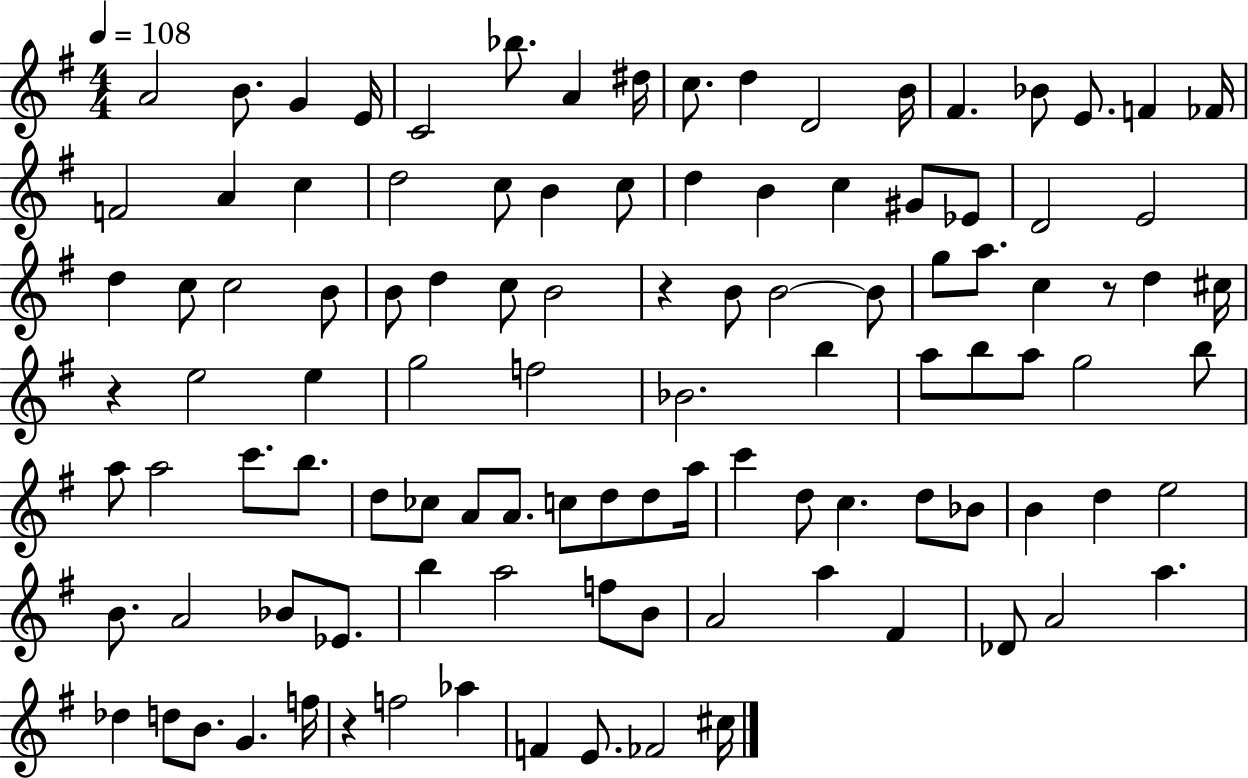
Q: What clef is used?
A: treble